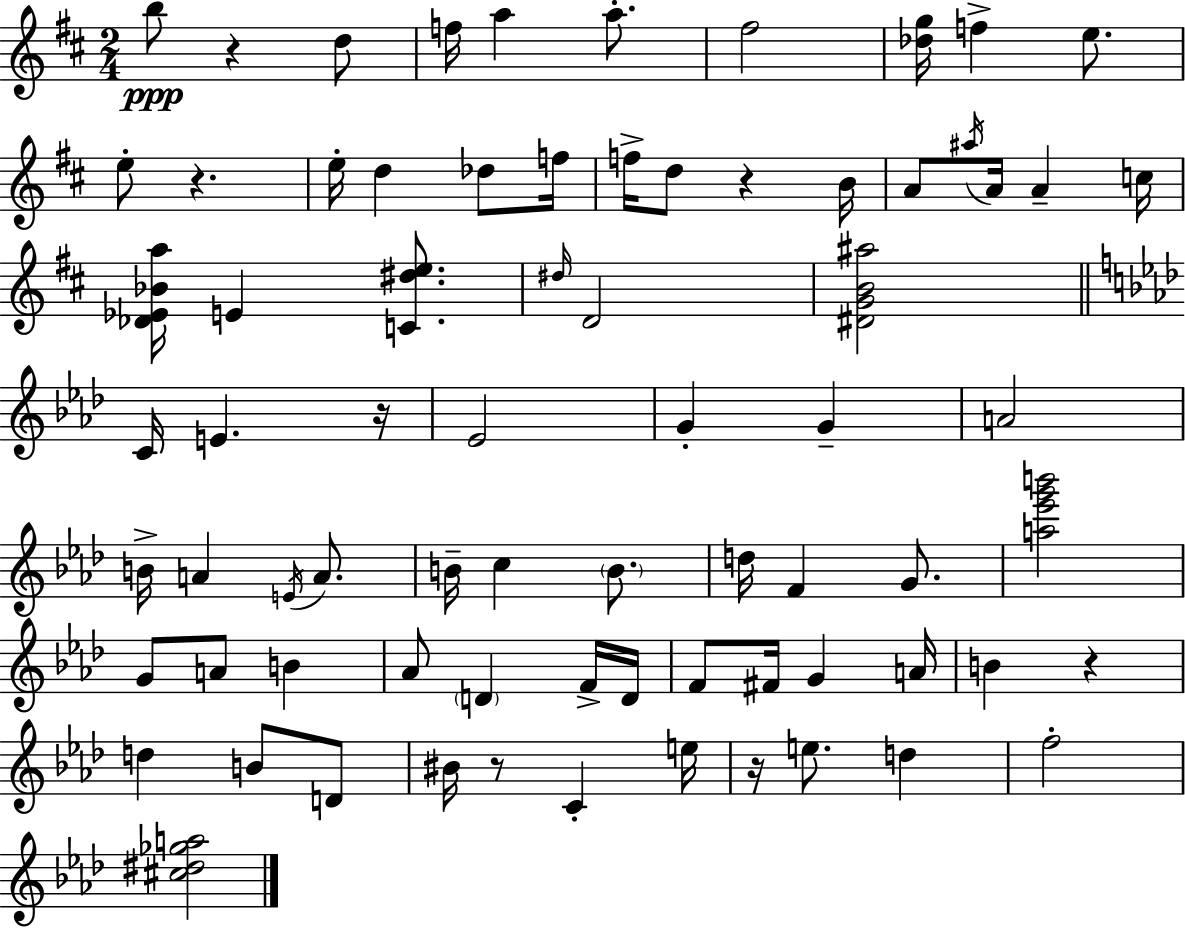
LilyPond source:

{
  \clef treble
  \numericTimeSignature
  \time 2/4
  \key d \major
  b''8\ppp r4 d''8 | f''16 a''4 a''8.-. | fis''2 | <des'' g''>16 f''4-> e''8. | \break e''8-. r4. | e''16-. d''4 des''8 f''16 | f''16-> d''8 r4 b'16 | a'8 \acciaccatura { ais''16 } a'16 a'4-- c''16 | \break <des' ees' bes' a''>16 e'4 <c' dis'' e''>8. | \grace { dis''16 } d'2 | <dis' g' b' ais''>2 | \bar "||" \break \key aes \major c'16 e'4. r16 | ees'2 | g'4-. g'4-- | a'2 | \break b'16-> a'4 \acciaccatura { e'16 } a'8. | b'16-- c''4 \parenthesize b'8. | d''16 f'4 g'8. | <a'' ees''' g''' b'''>2 | \break g'8 a'8 b'4 | aes'8 \parenthesize d'4 f'16-> d'16 | f'8 fis'16 g'4 a'16 | b'4 r4 | \break d''4 b'8 d'8 | bis'16 r8 c'4-. e''16 | r16 e''8. d''4 | f''2-. | \break <cis'' dis'' ges'' a''>2 | \bar "|."
}